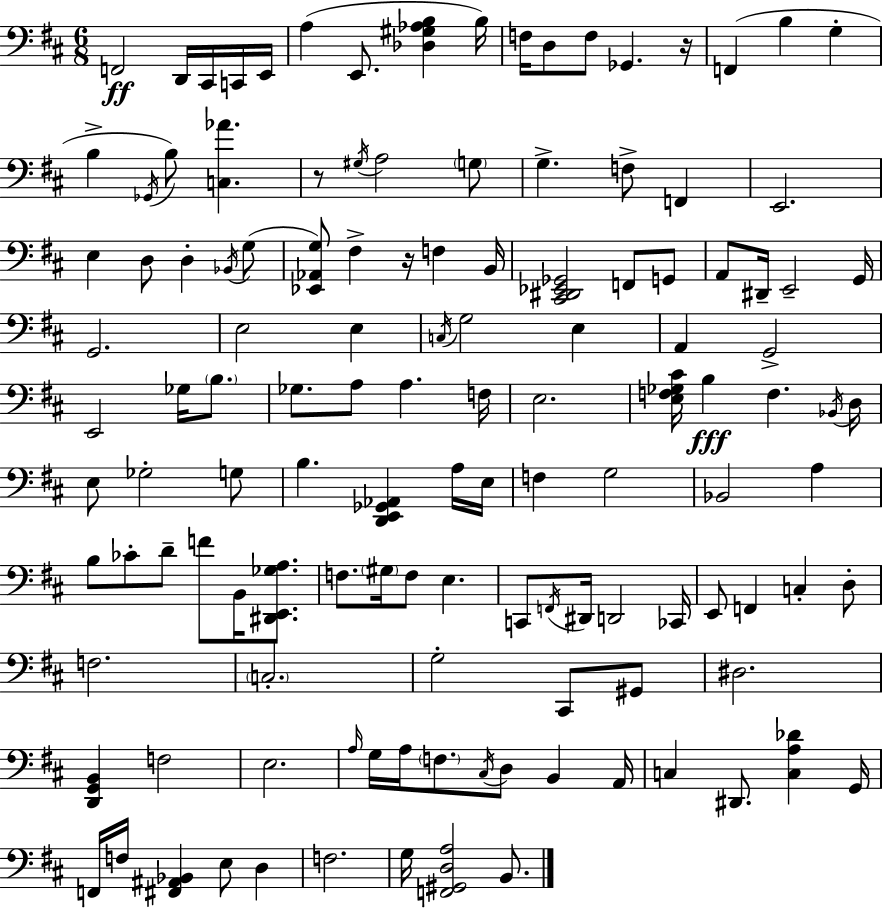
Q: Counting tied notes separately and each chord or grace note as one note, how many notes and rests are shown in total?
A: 127